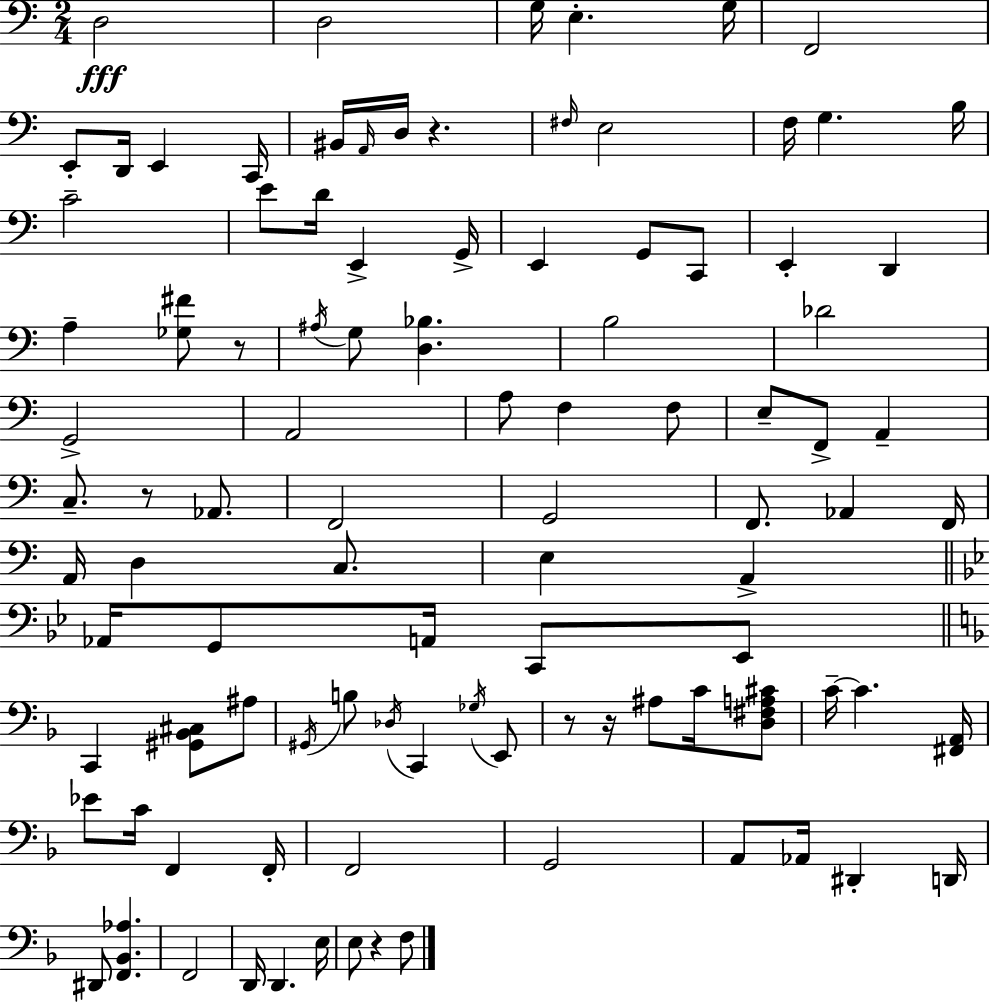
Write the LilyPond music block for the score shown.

{
  \clef bass
  \numericTimeSignature
  \time 2/4
  \key c \major
  d2\fff | d2 | g16 e4.-. g16 | f,2 | \break e,8-. d,16 e,4 c,16 | bis,16 \grace { a,16 } d16 r4. | \grace { fis16 } e2 | f16 g4. b16 | \break c'2-- | e'8 d'16 e,4-> g,16-> | e,4 g,8 c,8 | e,4-. d,4 | \break a4-- <ges fis'>8 r8 | \acciaccatura { ais16 } g8 <d bes>4. | b2 | des'2 | \break g,2-> | a,2 | a8 f4 f8 | e8-- f,8-> a,4-- | \break c8.-- r8 aes,8. | f,2 | g,2 | f,8. aes,4 f,16 | \break a,16 d4 c8. | e4 a,4-> | \bar "||" \break \key g \minor aes,16 g,8 a,16 c,8 ees,8 | \bar "||" \break \key f \major c,4 <gis, bes, cis>8 ais8 | \acciaccatura { gis,16 } b8 \acciaccatura { des16 } c,4 \acciaccatura { ges16 } e,8 | r8 r16 ais8 c'16 <d fis a cis'>8 | c'16--~ c'4. <fis, a,>16 | \break ees'8 c'16 f,4 f,16-. | f,2 | g,2 | a,8 aes,16 dis,4-. d,16 | \break dis,8 <f, bes, aes>4. | f,2 | d,16 d,4. e16 | e8 r4 f8 | \break \bar "|."
}